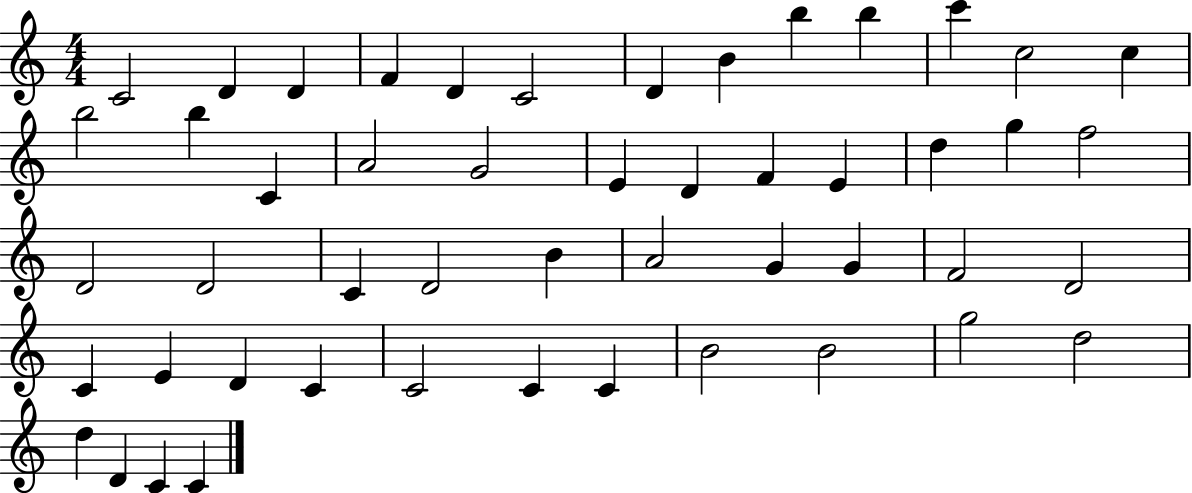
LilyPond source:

{
  \clef treble
  \numericTimeSignature
  \time 4/4
  \key c \major
  c'2 d'4 d'4 | f'4 d'4 c'2 | d'4 b'4 b''4 b''4 | c'''4 c''2 c''4 | \break b''2 b''4 c'4 | a'2 g'2 | e'4 d'4 f'4 e'4 | d''4 g''4 f''2 | \break d'2 d'2 | c'4 d'2 b'4 | a'2 g'4 g'4 | f'2 d'2 | \break c'4 e'4 d'4 c'4 | c'2 c'4 c'4 | b'2 b'2 | g''2 d''2 | \break d''4 d'4 c'4 c'4 | \bar "|."
}